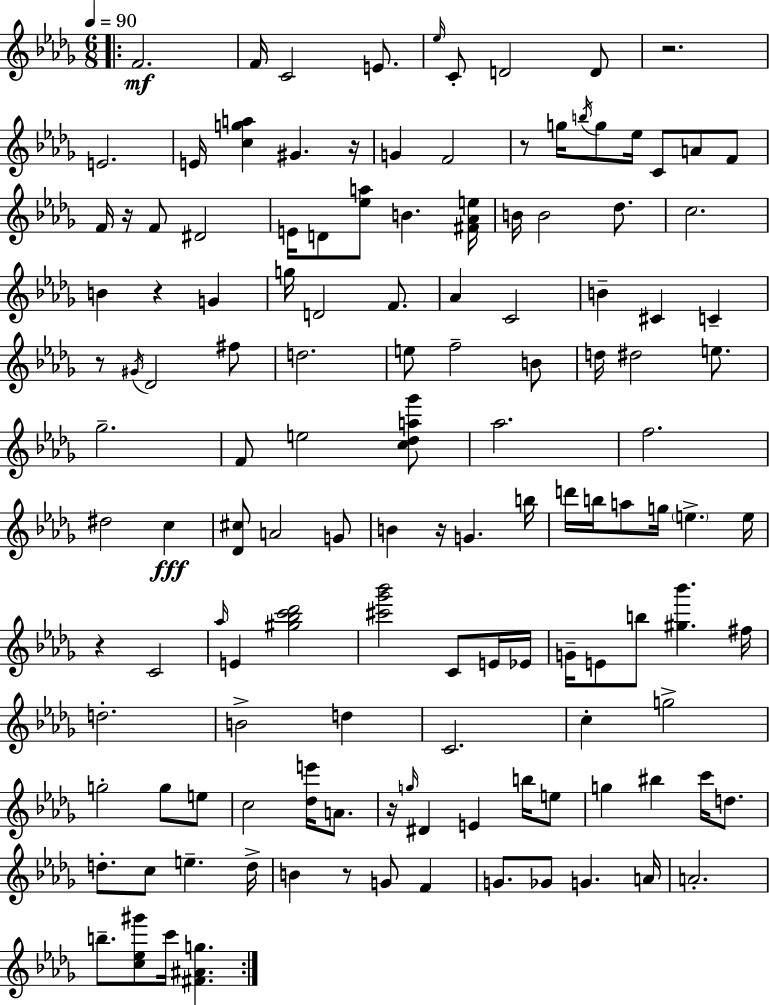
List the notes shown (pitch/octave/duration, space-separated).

F4/h. F4/s C4/h E4/e. {Eb5/s} C4/e D4/h D4/e R/h. E4/h. E4/s [C5,G5,A5]/q G#4/q. R/s G4/q F4/h R/e G5/s {B5/s} G5/e Eb5/s C4/e A4/e F4/e F4/s R/s F4/e D#4/h E4/s D4/e [Eb5,A5]/e B4/q. [F#4,Ab4,E5]/s B4/s B4/h Db5/e. C5/h. B4/q R/q G4/q G5/s D4/h F4/e. Ab4/q C4/h B4/q C#4/q C4/q R/e {G#4/s} Db4/h F#5/e D5/h. E5/e F5/h B4/e D5/s D#5/h E5/e. Gb5/h. F4/e E5/h [C5,Db5,A5,Gb6]/e Ab5/h. F5/h. D#5/h C5/q [Db4,C#5]/e A4/h G4/e B4/q R/s G4/q. B5/s D6/s B5/s A5/e G5/s E5/q. E5/s R/q C4/h {Ab5/s} E4/q [G#5,Bb5,C6,Db6]/h [C#6,Gb6,Bb6]/h C4/e E4/s Eb4/s G4/s E4/e B5/e [G#5,Bb6]/q. F#5/s D5/h. B4/h D5/q C4/h. C5/q G5/h G5/h G5/e E5/e C5/h [Db5,E6]/s A4/e. R/s {G5/s} D#4/q E4/q B5/s E5/e G5/q B#5/q C6/s D5/e. D5/e. C5/e E5/q. D5/s B4/q R/e G4/e F4/q G4/e. Gb4/e G4/q. A4/s A4/h. B5/e. [C5,Eb5,G#6]/e C6/s [F#4,A#4,G5]/q.